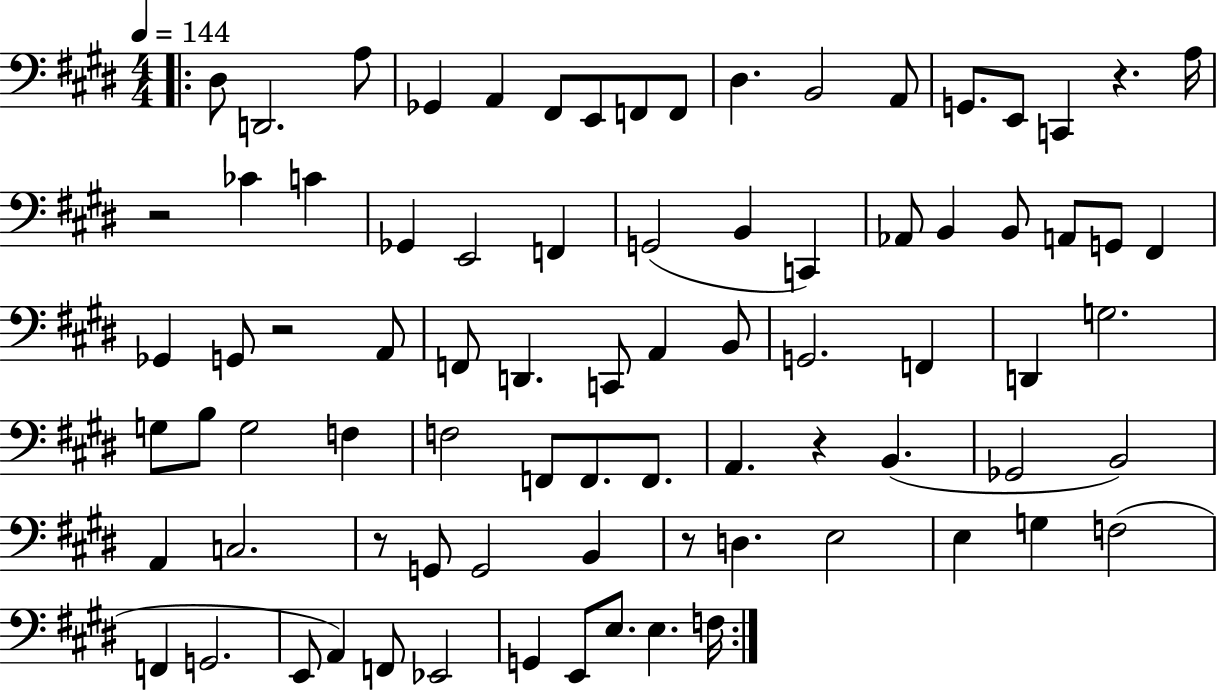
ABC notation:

X:1
T:
M:4/4
L:1/8
Q:1/4=144
K:E clef=bass
|: D, =D,,6 A, | _G,,2 A,,2 F,, E,, =F,, =F,, | D,3 B,,4 A,, | =G,,3/2 E,, =C,,2 z3 A,/2 |
z4 _C2 =C2 | _G,,2 E,,4 =F,,2 | (=G,,4 B,,2 =C,,2) | _A,, B,,2 B,, =A,, =G,, F,,2 |
_G,,2 =G,, z4 A,, | =F,, =D,,3 =C,, A,,2 B,, | =G,,6 =F,,2 | =D,,2 =G,6 |
=G, B, =G,4 =F,2 | =F,4 =F,, =F,,3/2 =F,,3/2 | A,,3 z2 (B,,3 | _G,,4 B,,4) |
A,,2 =C,6 | z =G,, =G,,4 B,,2 | z =D,3 E,4 | E,2 =G,2 (=F,4 |
=F,,2 =G,,6 | E,, A,,2) =F,, _E,,4 | =G,,2 E,, E,3/2 E,3 =F,/2 :|